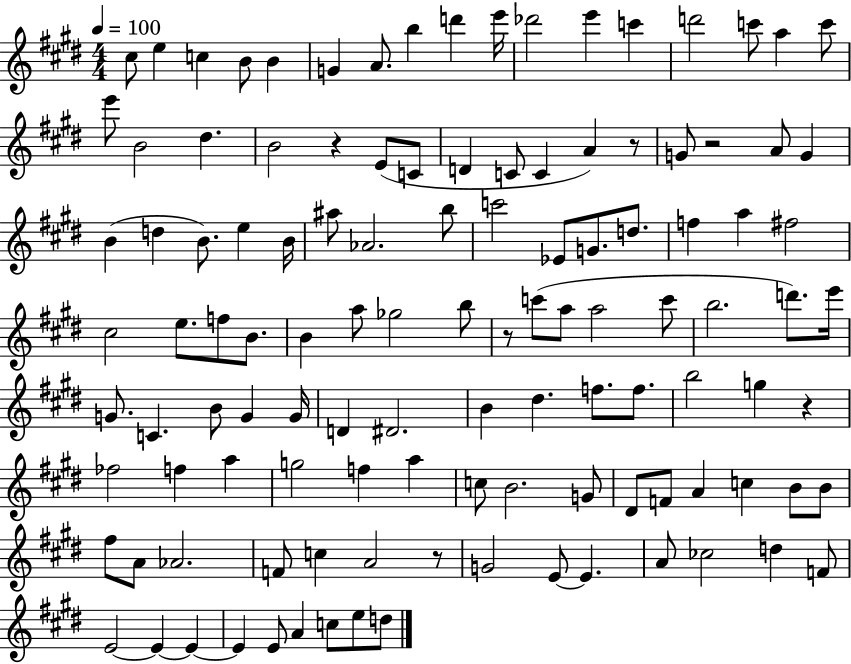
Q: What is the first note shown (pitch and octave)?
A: C#5